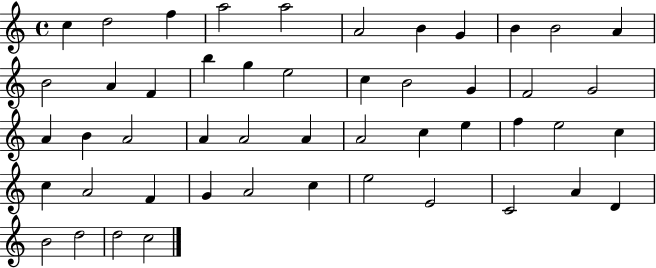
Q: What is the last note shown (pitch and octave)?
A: C5